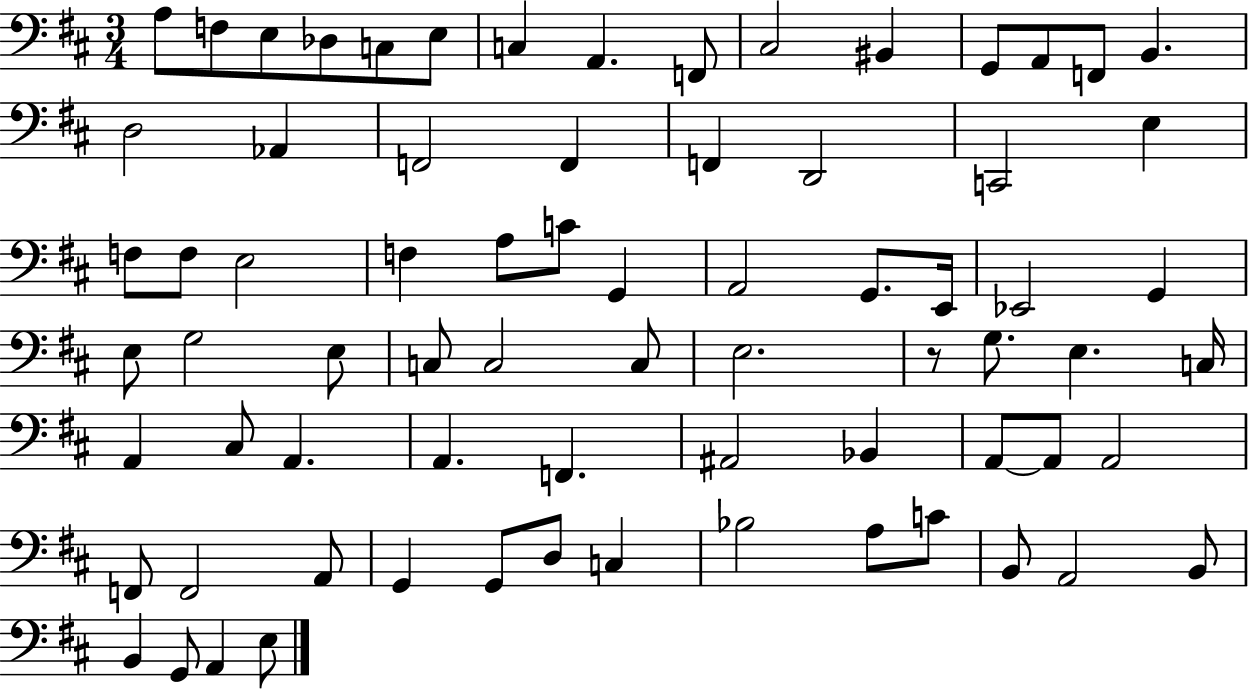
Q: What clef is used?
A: bass